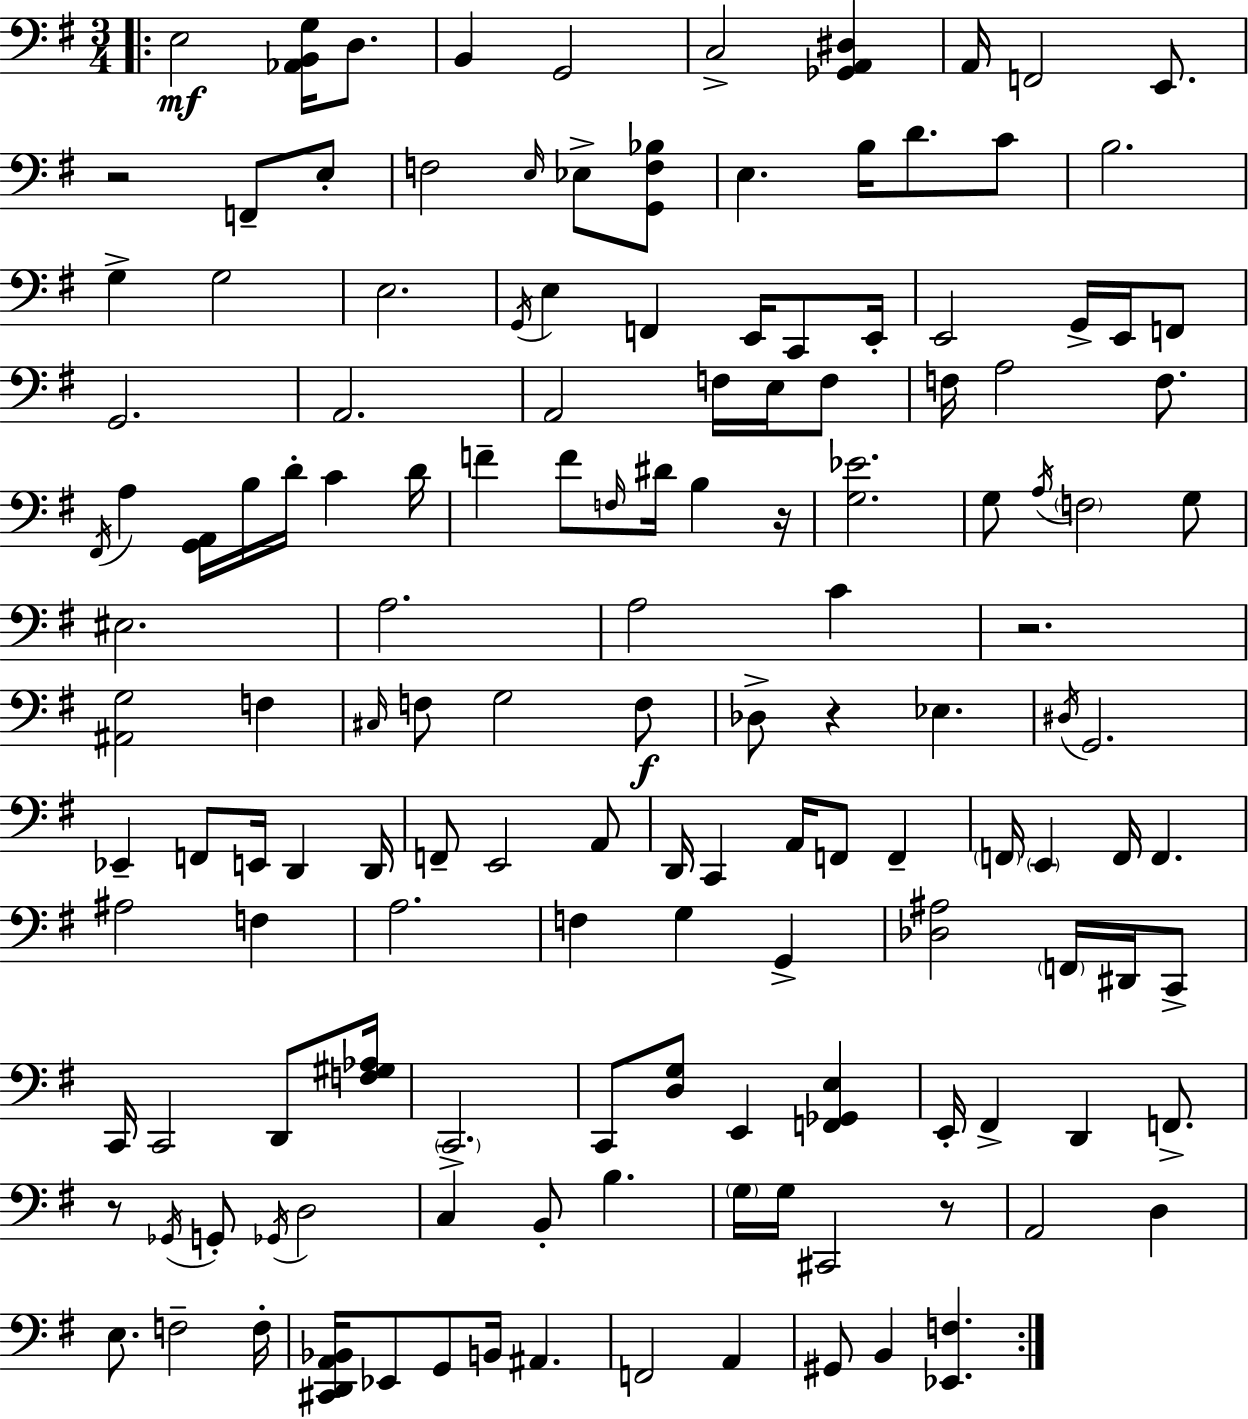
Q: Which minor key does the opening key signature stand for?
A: E minor